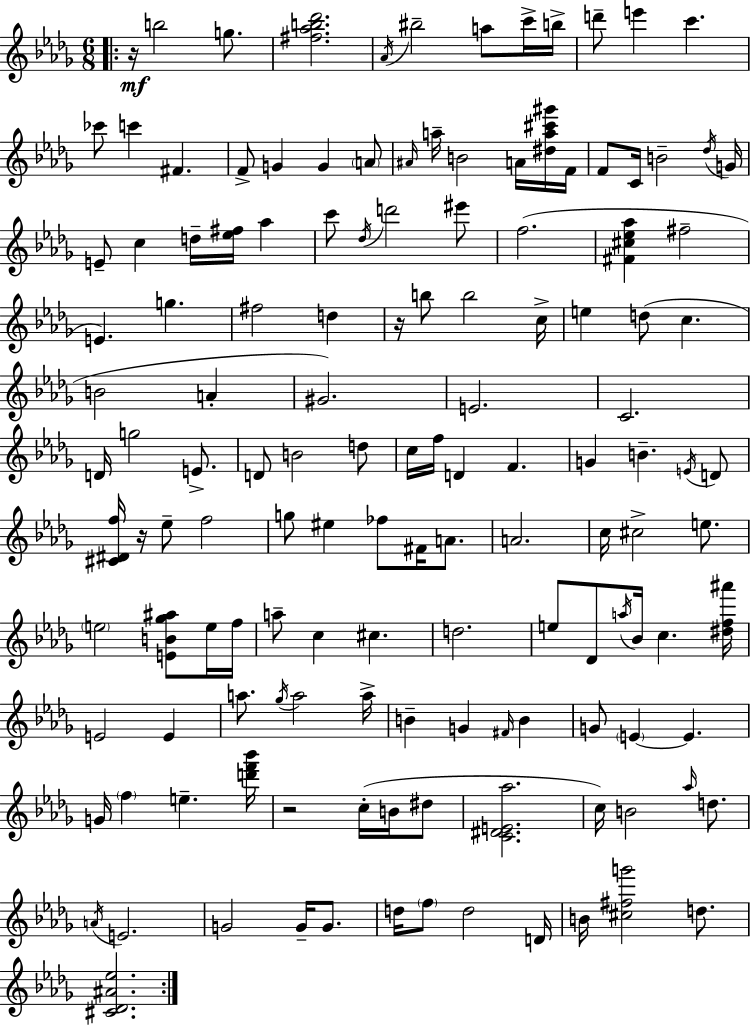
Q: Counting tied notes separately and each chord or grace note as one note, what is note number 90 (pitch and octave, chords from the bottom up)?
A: D5